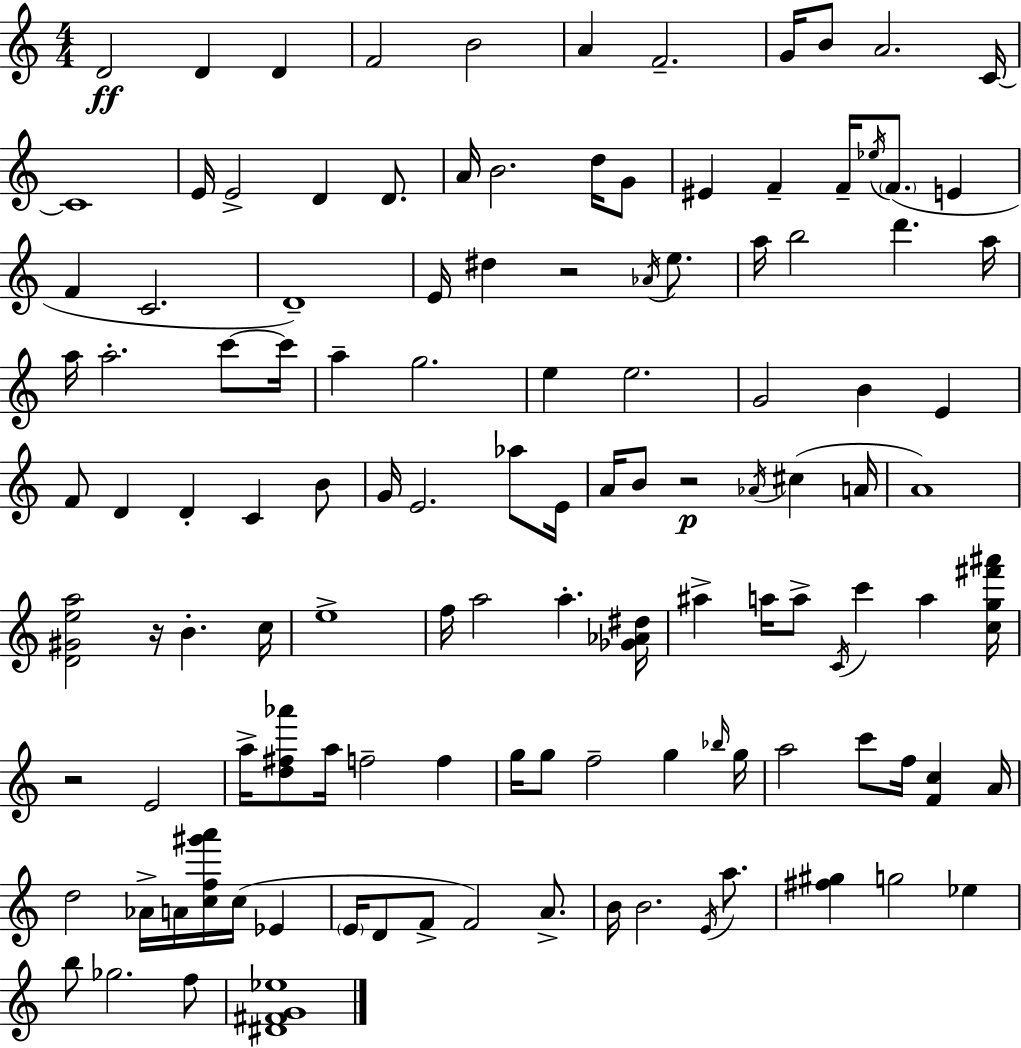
X:1
T:
M:4/4
L:1/8
K:Am
!ff!D4 D2 D2 | F4 B4 | A2 !tenuto!F6 | G/2 B A6 C/2- |
C8 | E/2 !accent!E4 D2 D3/2 | A/2 B6 d/2 G | ^E2 !tenuto!F2 !tenuto!F/2 {/_e/2} (F3/2 =E2 |
F2 C6 | !tenuto!D8) | E/2 ^d2 z4 {/_A/2} e3/2 | a/2 b4 d'3 a/2 |
a/2 .a6 c'- c'/2 | !tenuto!a2 g6 | e2 e6 | G4 B2 E2 |
F D2 .D2 C2 B | G/2 E6 _a E/2 | A/2 B !p!z4 {/_A/2} (^c2 =A/2 | A8) |
[D^Gea]4 z/2 .B3 c/2 | !accent!e8 | f/2 a4 .a3 [_G_A^d]/2 | !accent!^a2 =a/2 !accent!=a {/C/2} c'2 =a2 [cg^f'^a']/2 |
z4 E4 | !accent!a/2 [d^f_a'] =a/2 !tenuto!=f4 =f2 | g/2 g !tenuto!f4 g2 {_b/2} g/2 | a4 c' f/2 [Fc]2 A/2 |
d4 !accent!_A/2 =A/2 [cf^g'=a']/2 (c/2 _E2 | E/2 D !accent!F F4) !accent!A3/2 | B/2 B6 {/E/2} a3/2 | [^f^g]2 =g4 _e2 |
b _g6 f | [^D^FG_e]8 |]